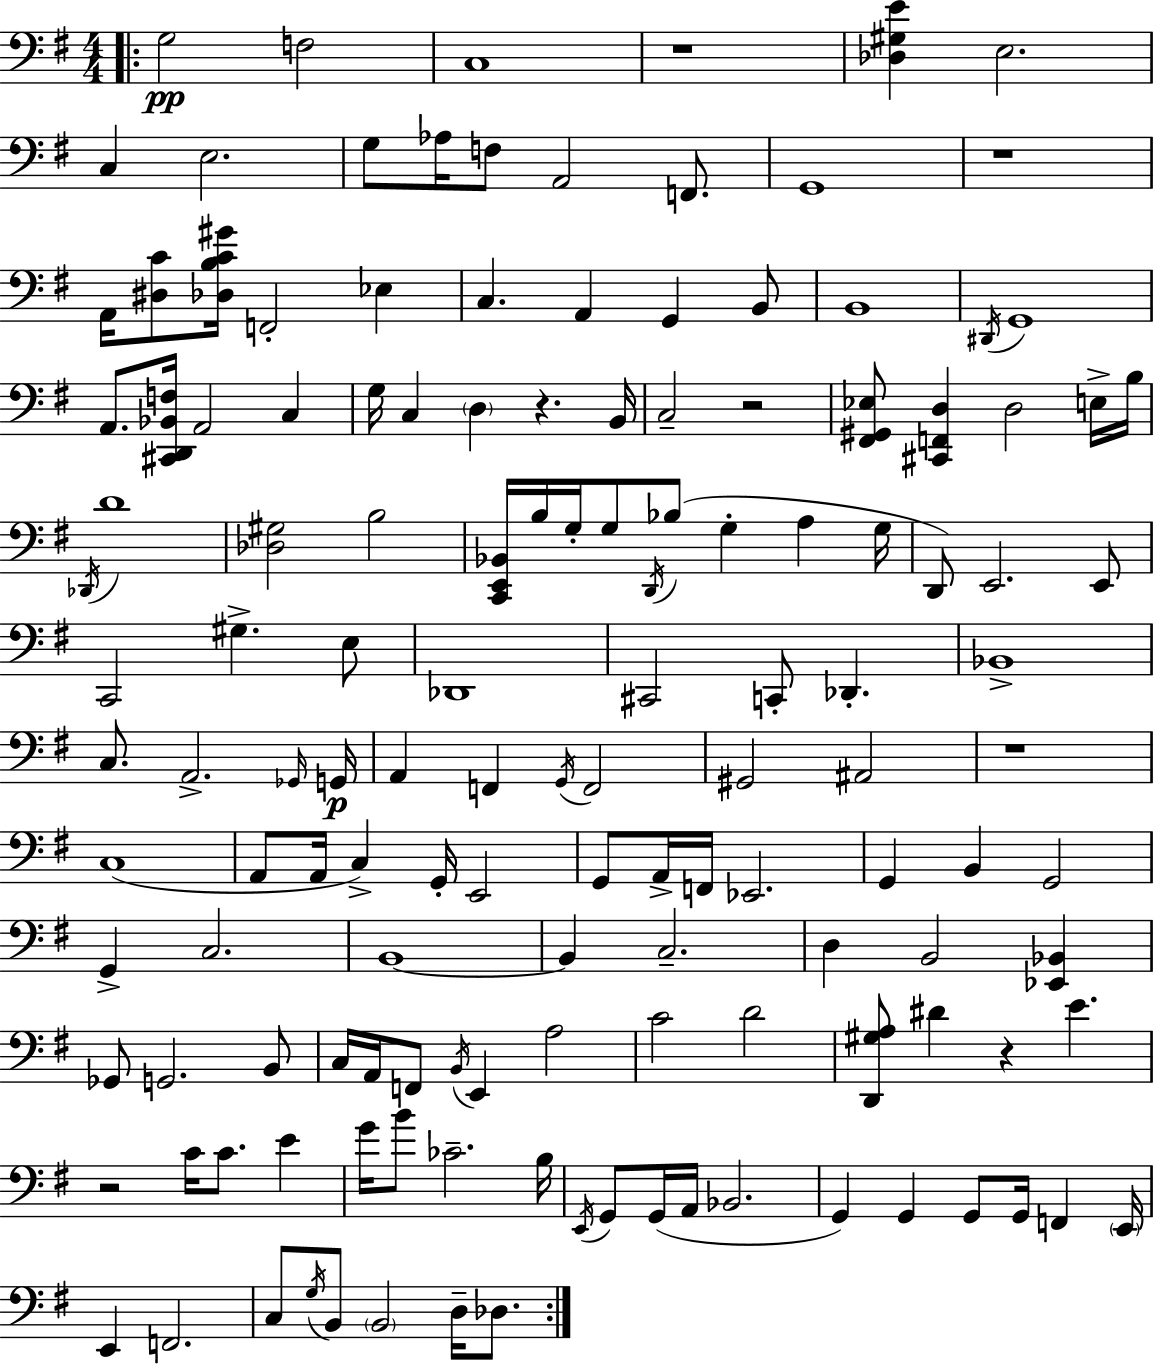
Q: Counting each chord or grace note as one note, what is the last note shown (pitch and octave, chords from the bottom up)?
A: Db3